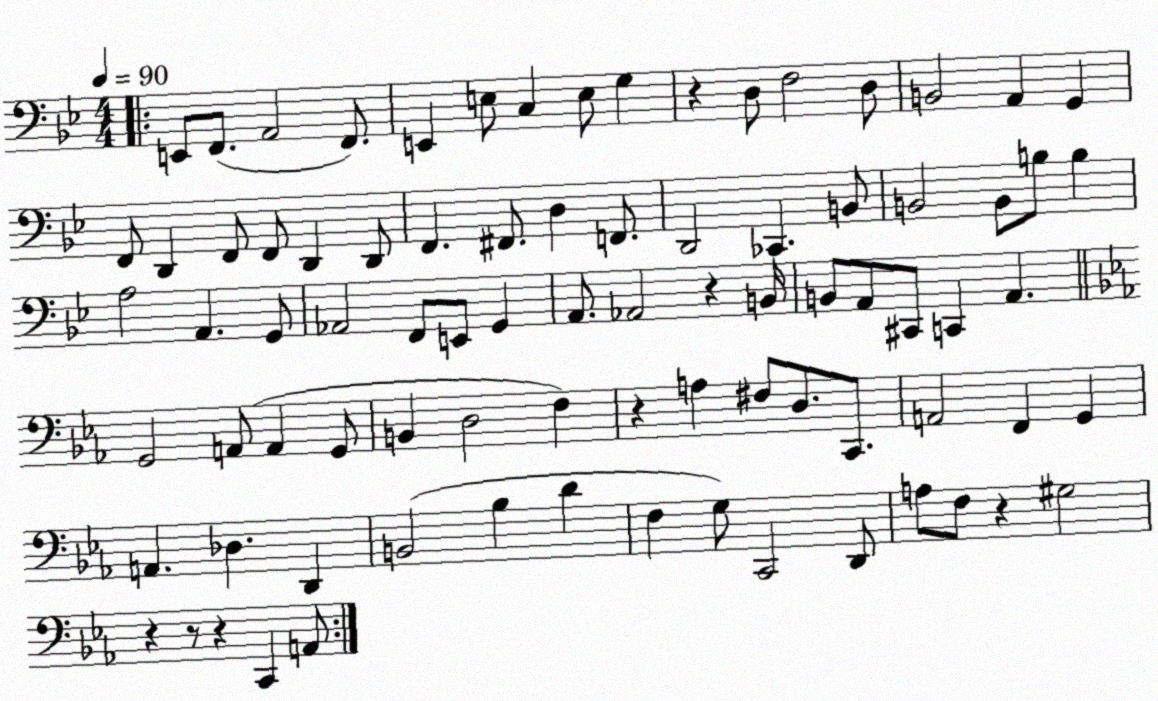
X:1
T:
M:4/4
L:1/8
Q:1/4=90
K:Bb clef=bass
|: =E,, (F,,3/2 A,,4 F,,3/2) | =E,,2 =E, C,2 =E, G,2 | z2 D, F,4 D, | =B,,4 A,,2 G,,2 |
F,, D,,2 F,, F,, D,,2 D,, | F,,3 ^F,,3/2 D,2 =F,,3/2 | D,,4 _C,,3 =B,, | =B,,4 =B,, =B, =B,2 |
A,4 A,,3 G,, | _A,,4 F,, =E,, G,,2 | A,,3/2 _A,,4 z2 =B,,/2 | =B,, A,, ^C,, =C,,2 A,,3 ||
K:Eb clef=bass
G,,4 (=A,, =A,,2 G,, | =B,,2 D,4 F,2) | z2 =A,2 ^F, D,3/2 C,,3/2 | =A,,4 F,,2 G,,2 |
=A,,3 _D,3 =D,,2 | (=B,,4 _B,2 D2 | F,2 G,) C,,4 D,, | =A, F, z2 ^G,4 |
z2 z z2 C,,2 =A,, :|